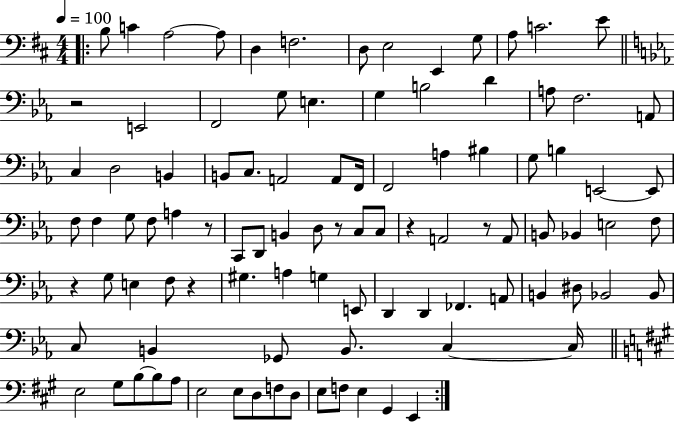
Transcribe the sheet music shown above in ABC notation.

X:1
T:
M:4/4
L:1/8
Q:1/4=100
K:D clef=bass
|: B, =C2 A,4- A, | D,2 =F,6 | D, E,4 E,,2 G, | A, =C6 E ||
K:Eb clef=bass
z4 =E,,4 | F,,4 G, =E,3 | G,2 =B,4 D2 | =A, F,6 =A,, |
C,2 D,4 =B,,2 | =B,, C,3/2 =A,,4 =A,, F,,/2 | F,,4 =A,2 ^B,2 | G, =B,2 =E,,4- =E,, |
F, F,2 G, F, =A,2 z | C,, D,, =B,,2 D, z C, C, | z2 =A,,4 z =A,, | =B,, _B,,2 =E,4 F, |
z2 G, =E,2 F, z2 | ^G,3 =A,2 =G,2 =E,, | D,,2 D,,2 _F,,3 =A,, | =B,,2 ^D, _B,,4 _B,, |
C, =B,,2 _G,, =B,,3/2 C,2- C,/2 ||
K:A clef=bass
E,4 G, B,- B, A, | E,4 E, D, =F, D, | E, =F, E,2 G,,2 E,,2 :|